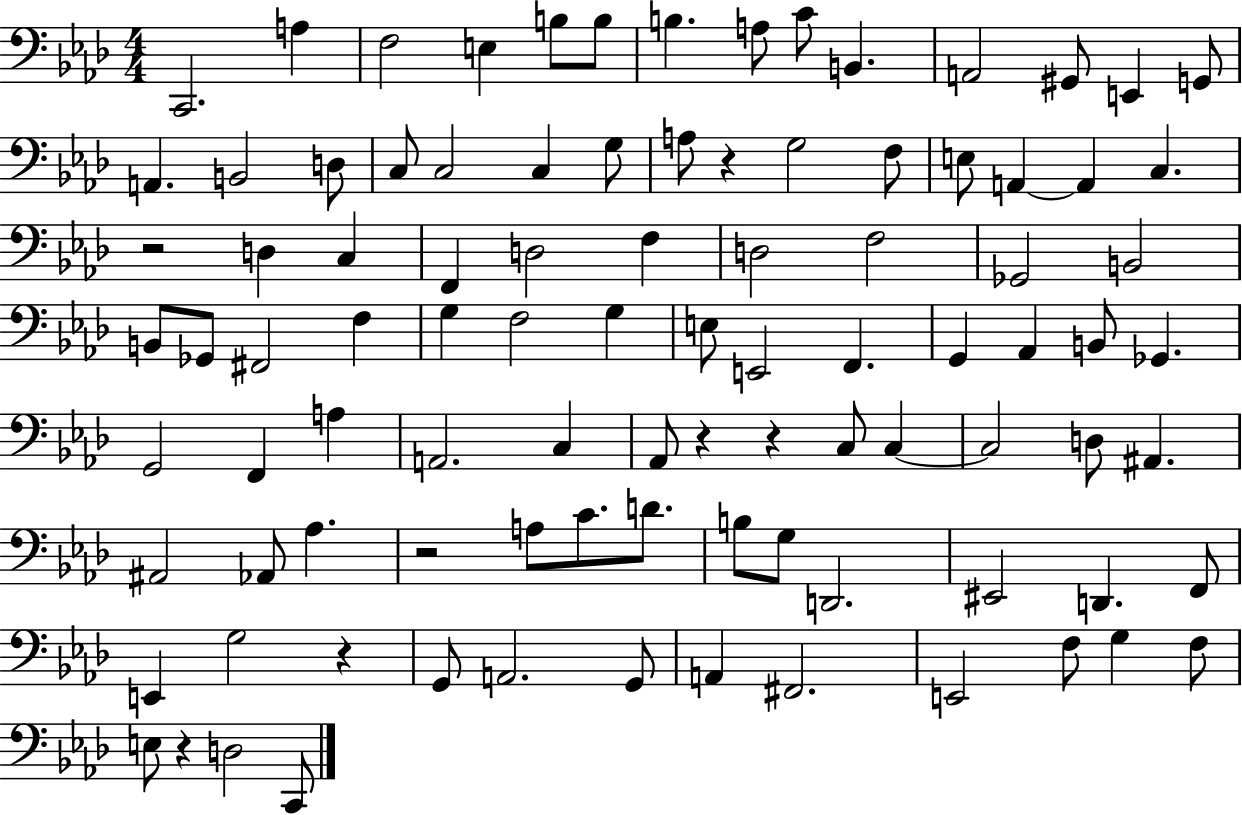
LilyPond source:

{
  \clef bass
  \numericTimeSignature
  \time 4/4
  \key aes \major
  c,2. a4 | f2 e4 b8 b8 | b4. a8 c'8 b,4. | a,2 gis,8 e,4 g,8 | \break a,4. b,2 d8 | c8 c2 c4 g8 | a8 r4 g2 f8 | e8 a,4~ a,4 c4. | \break r2 d4 c4 | f,4 d2 f4 | d2 f2 | ges,2 b,2 | \break b,8 ges,8 fis,2 f4 | g4 f2 g4 | e8 e,2 f,4. | g,4 aes,4 b,8 ges,4. | \break g,2 f,4 a4 | a,2. c4 | aes,8 r4 r4 c8 c4~ | c2 d8 ais,4. | \break ais,2 aes,8 aes4. | r2 a8 c'8. d'8. | b8 g8 d,2. | eis,2 d,4. f,8 | \break e,4 g2 r4 | g,8 a,2. g,8 | a,4 fis,2. | e,2 f8 g4 f8 | \break e8 r4 d2 c,8 | \bar "|."
}